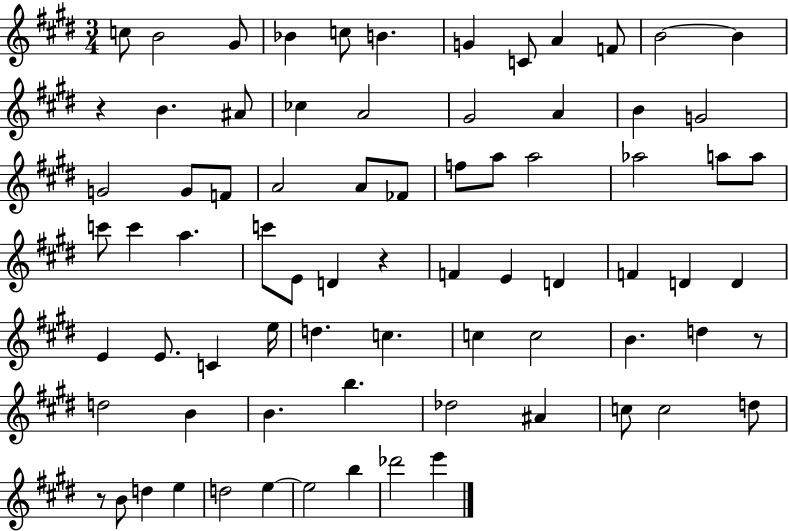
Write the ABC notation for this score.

X:1
T:
M:3/4
L:1/8
K:E
=c B4 G | _B2 =c =B3 | =G2 =C A2 =F | B4- B2 |
z2 B3 ^A | _c2 A4 | G4 A2 | B2 =G4 |
=G4 =G =F | A4 A _F | =f a a4 | _a4 =a =a |
=c' =c'2 a3 | =c' E =D2 z2 | =F2 E2 =D2 | =F2 =D2 =D2 |
E2 E3/2 =C2 e/2 | =d3 =c3 | =c2 =c4 | B3 =d2 z |
=d4 B2 | B3 b3 | _d4 ^A2 | =c =c4 =d |
z B =d2 e2 | =d4 e2- | e4 b2 | _d'4 e'2 |]